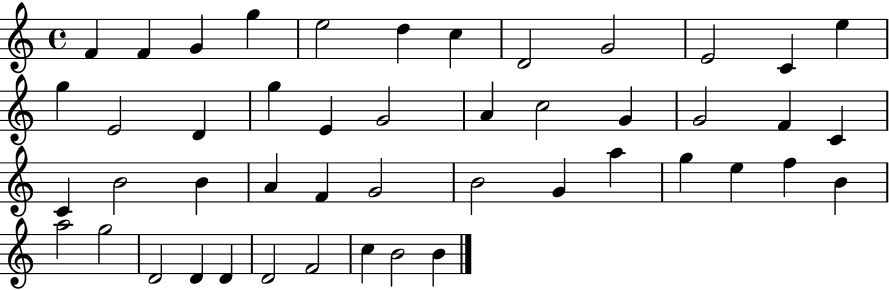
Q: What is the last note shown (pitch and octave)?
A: B4